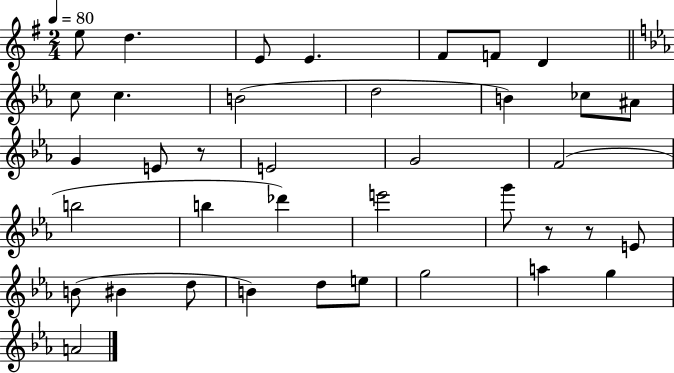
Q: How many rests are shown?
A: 3